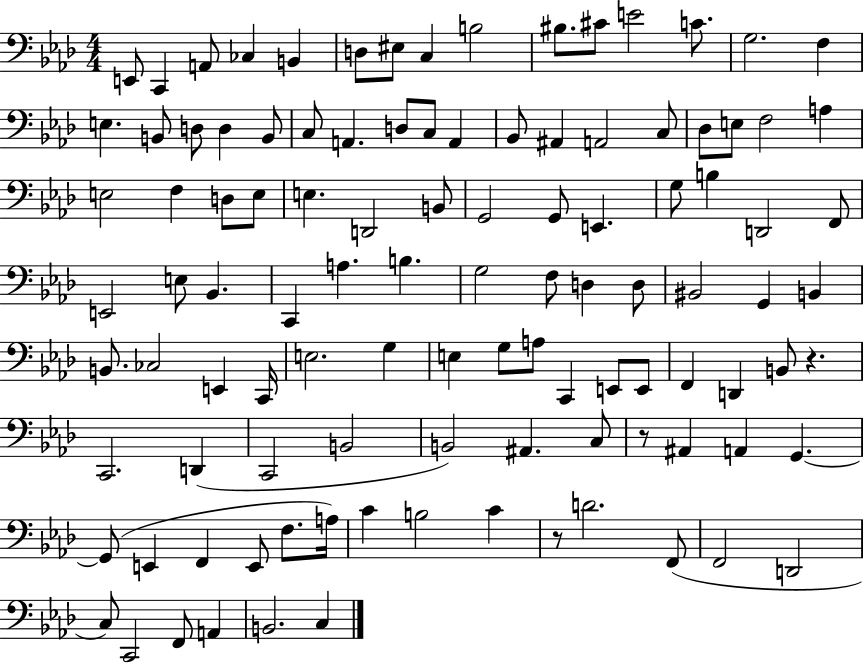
E2/e C2/q A2/e Cb3/q B2/q D3/e E#3/e C3/q B3/h B#3/e. C#4/e E4/h C4/e. G3/h. F3/q E3/q. B2/e D3/e D3/q B2/e C3/e A2/q. D3/e C3/e A2/q Bb2/e A#2/q A2/h C3/e Db3/e E3/e F3/h A3/q E3/h F3/q D3/e E3/e E3/q. D2/h B2/e G2/h G2/e E2/q. G3/e B3/q D2/h F2/e E2/h E3/e Bb2/q. C2/q A3/q. B3/q. G3/h F3/e D3/q D3/e B#2/h G2/q B2/q B2/e. Cb3/h E2/q C2/s E3/h. G3/q E3/q G3/e A3/e C2/q E2/e E2/e F2/q D2/q B2/e R/q. C2/h. D2/q C2/h B2/h B2/h A#2/q. C3/e R/e A#2/q A2/q G2/q. G2/e E2/q F2/q E2/e F3/e. A3/s C4/q B3/h C4/q R/e D4/h. F2/e F2/h D2/h C3/e C2/h F2/e A2/q B2/h. C3/q